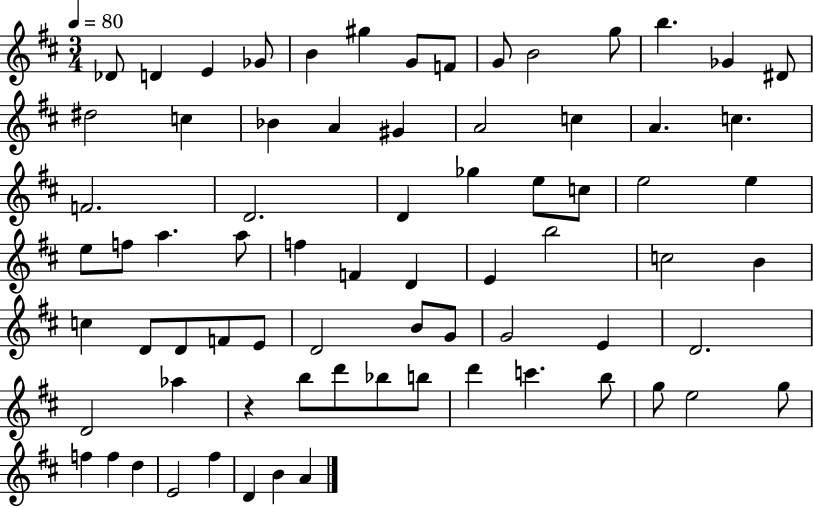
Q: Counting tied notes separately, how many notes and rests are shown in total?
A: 74